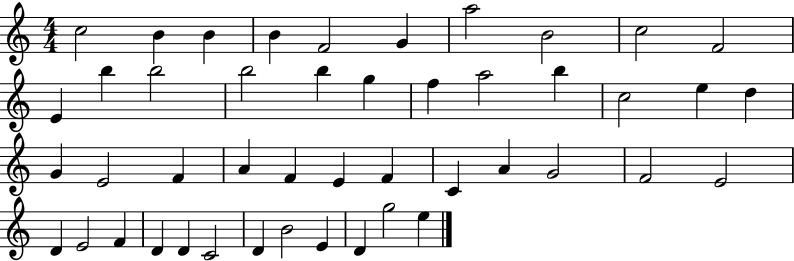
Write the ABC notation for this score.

X:1
T:
M:4/4
L:1/8
K:C
c4 B2 B2 | B2 F4 G2 | a4 B4 | c4 F4 |
E2 b2 b4 | b4 b2 g2 | f2 a4 b2 | c4 e2 d2 |
G2 E4 F2 | A2 F2 E2 F2 | C2 A2 G4 | F4 E4 |
D2 E4 F2 | D2 D2 C4 | D2 B4 E2 | D2 g4 e2 |]